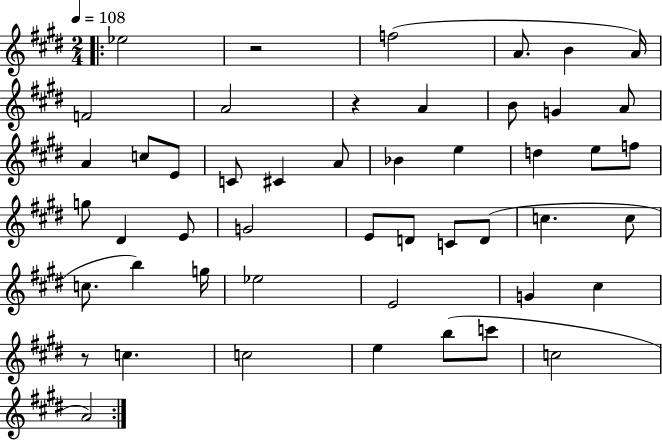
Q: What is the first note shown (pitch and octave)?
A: Eb5